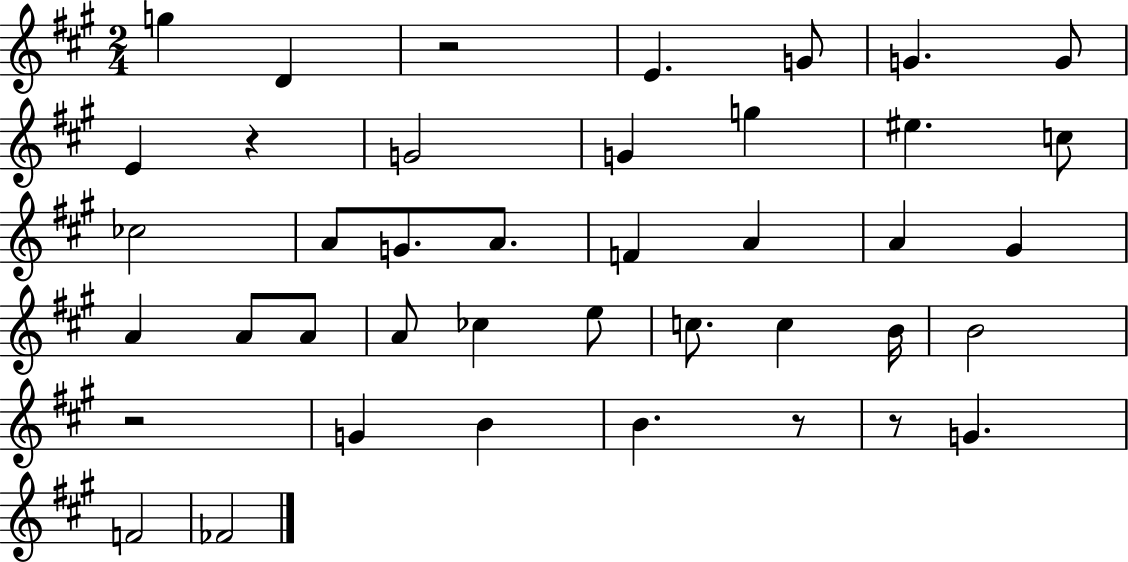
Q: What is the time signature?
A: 2/4